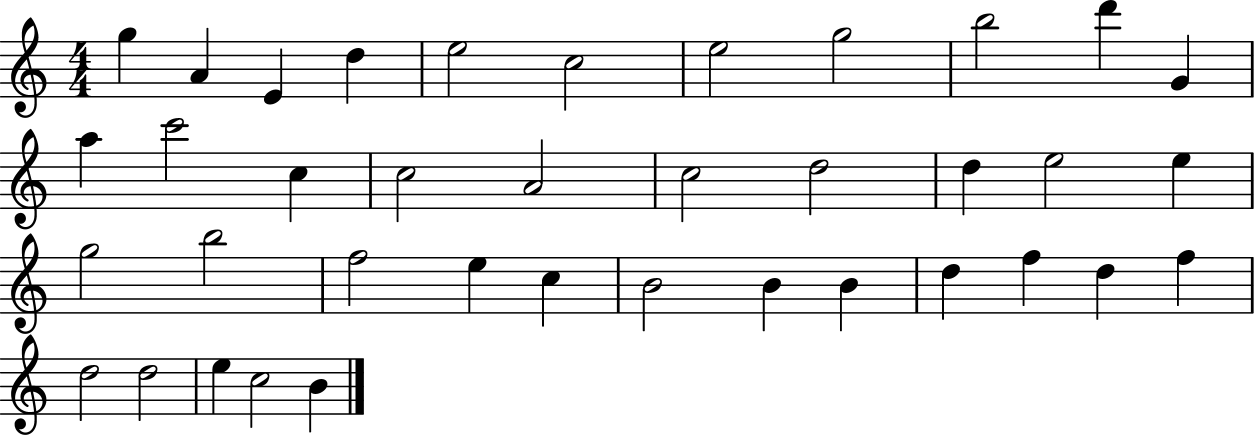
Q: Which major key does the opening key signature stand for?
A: C major